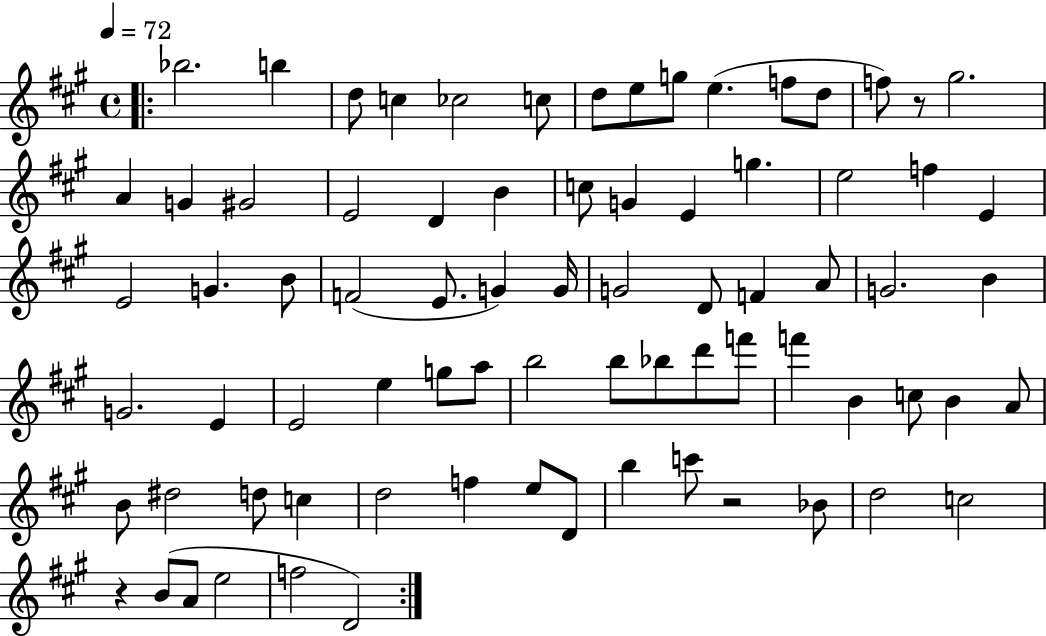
{
  \clef treble
  \time 4/4
  \defaultTimeSignature
  \key a \major
  \tempo 4 = 72
  \repeat volta 2 { \bar ".|:" bes''2. b''4 | d''8 c''4 ces''2 c''8 | d''8 e''8 g''8 e''4.( f''8 d''8 | f''8) r8 gis''2. | \break a'4 g'4 gis'2 | e'2 d'4 b'4 | c''8 g'4 e'4 g''4. | e''2 f''4 e'4 | \break e'2 g'4. b'8 | f'2( e'8. g'4) g'16 | g'2 d'8 f'4 a'8 | g'2. b'4 | \break g'2. e'4 | e'2 e''4 g''8 a''8 | b''2 b''8 bes''8 d'''8 f'''8 | f'''4 b'4 c''8 b'4 a'8 | \break b'8 dis''2 d''8 c''4 | d''2 f''4 e''8 d'8 | b''4 c'''8 r2 bes'8 | d''2 c''2 | \break r4 b'8( a'8 e''2 | f''2 d'2) | }
}